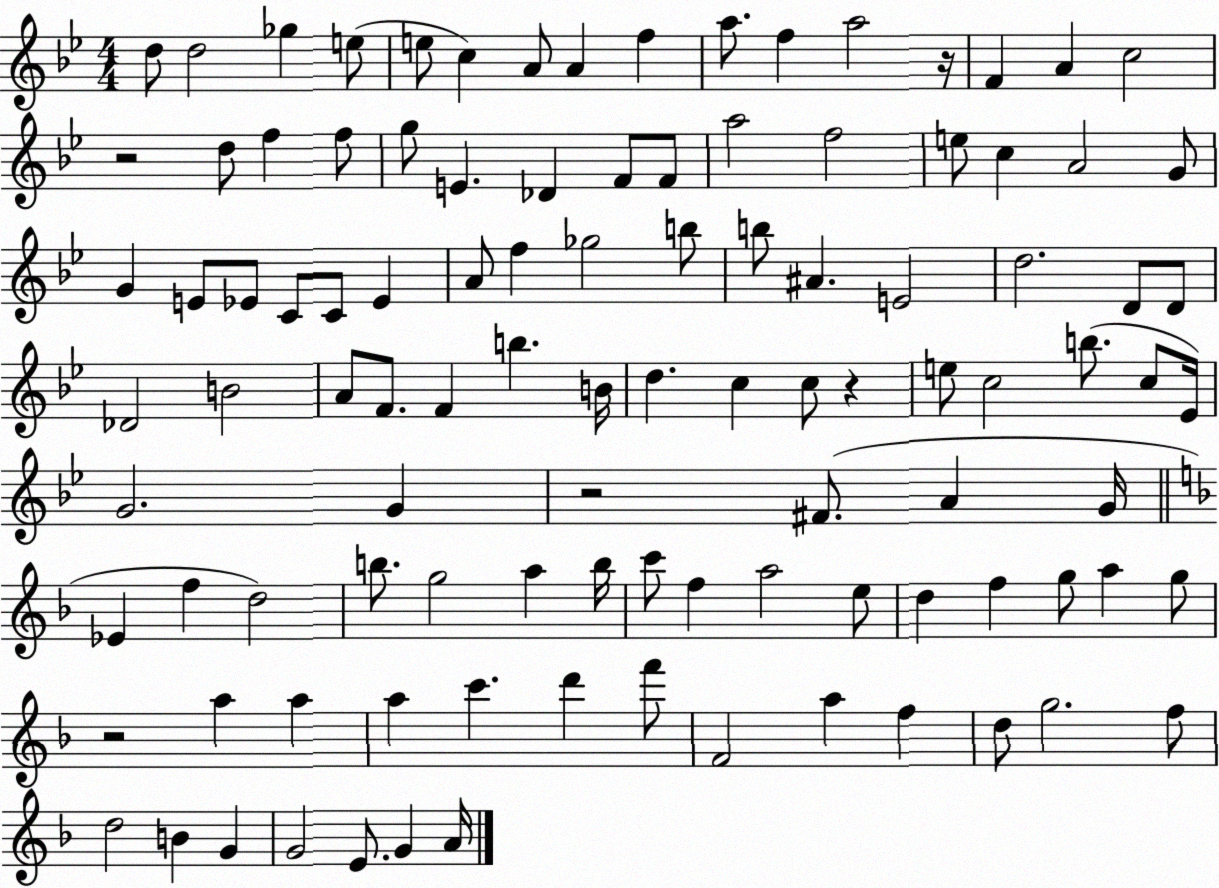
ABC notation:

X:1
T:
M:4/4
L:1/8
K:Bb
d d4 _g2 (=e | =e c2) A A2 f2 | a3/2 f2 a4 z/2 | F2 A2 c4 |
z4 d f2 f | g =E3 _D2 F F | a4 f4 | =e c2 A4 G |
G2 =E _E C C _E2 | A f2 _g4 =b | =b ^A3 =E4 | d6 D D |
_D4 =B4 | A F3/2 F2 =b3 =B/2 | d3 c2 c z2 | =e c4 (=b3/2 c _E/2) |
G6 G2 | z4 (^F3/2 A2 G/2 ||
K:F
_E2 f2 d4) | =b3/2 g4 a2 =b/2 | c' f2 a4 e | d2 f2 g a2 g |
z4 a2 a2 | a2 c'3 d'2 f' | F4 a2 f2 | d g6 f |
d4 =B2 G2 | G4 E3/2 G2 A/2 |]